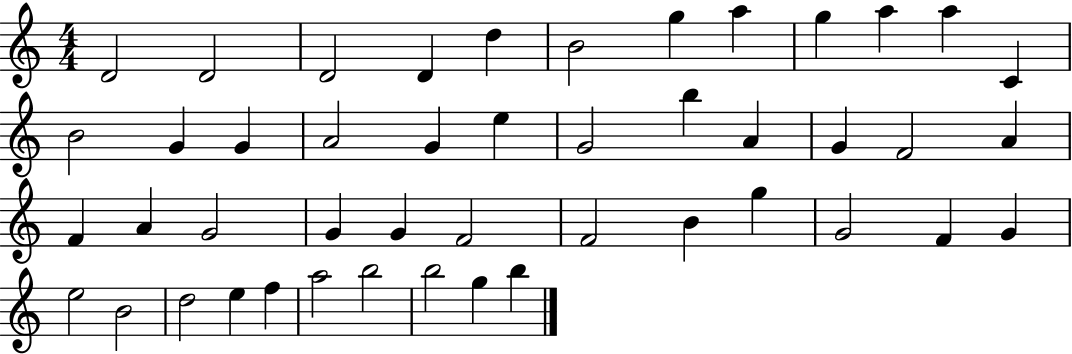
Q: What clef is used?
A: treble